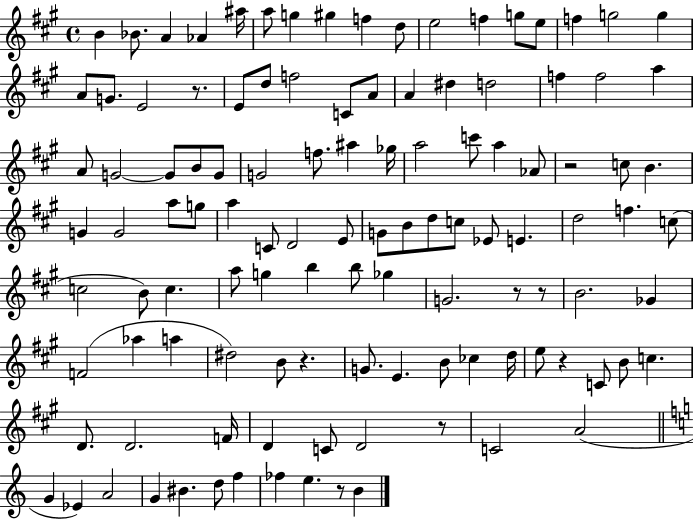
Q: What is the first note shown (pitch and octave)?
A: B4